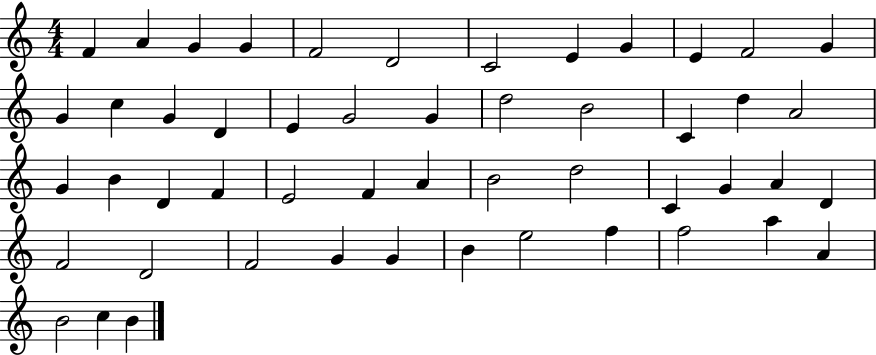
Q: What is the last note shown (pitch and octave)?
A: B4